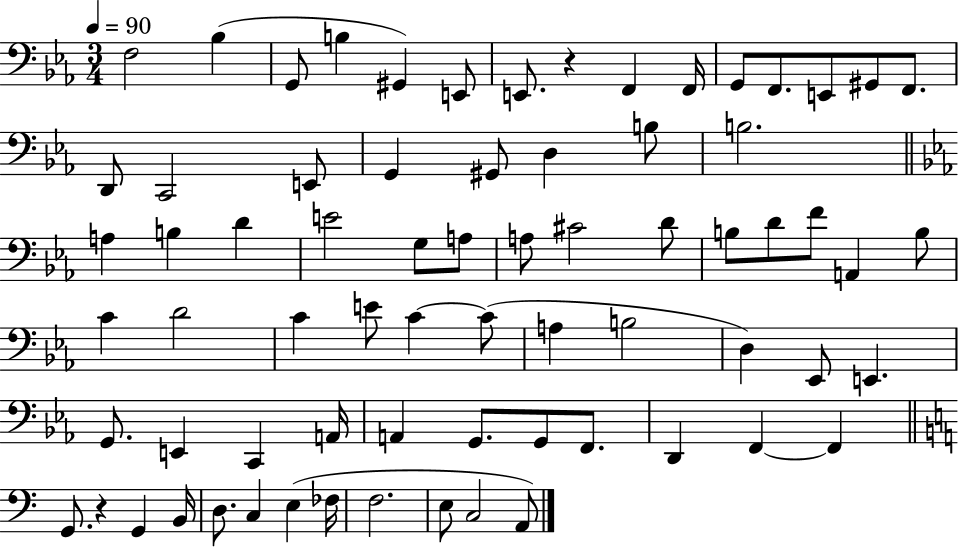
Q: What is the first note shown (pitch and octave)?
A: F3